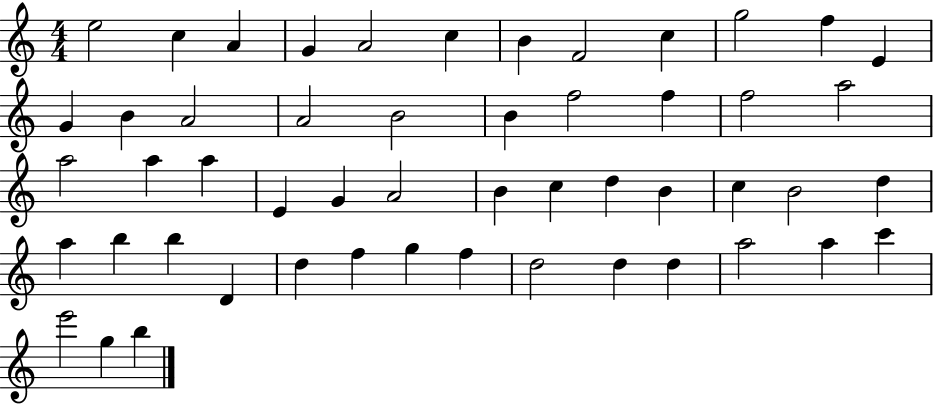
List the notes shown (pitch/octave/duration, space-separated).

E5/h C5/q A4/q G4/q A4/h C5/q B4/q F4/h C5/q G5/h F5/q E4/q G4/q B4/q A4/h A4/h B4/h B4/q F5/h F5/q F5/h A5/h A5/h A5/q A5/q E4/q G4/q A4/h B4/q C5/q D5/q B4/q C5/q B4/h D5/q A5/q B5/q B5/q D4/q D5/q F5/q G5/q F5/q D5/h D5/q D5/q A5/h A5/q C6/q E6/h G5/q B5/q